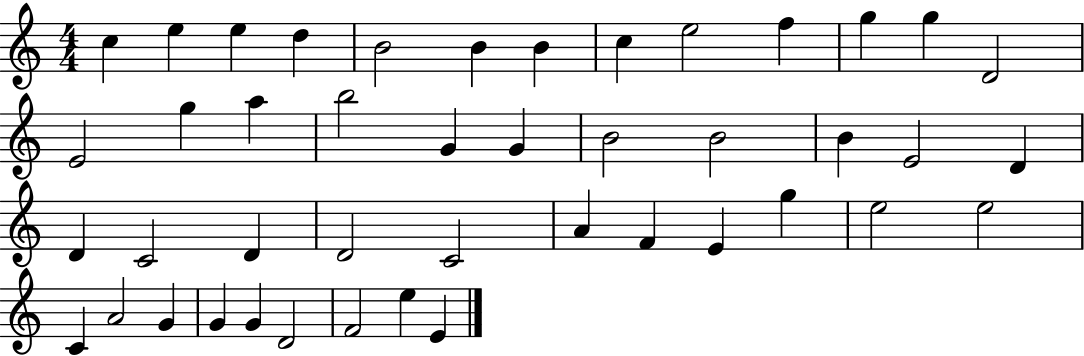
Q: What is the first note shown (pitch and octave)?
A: C5